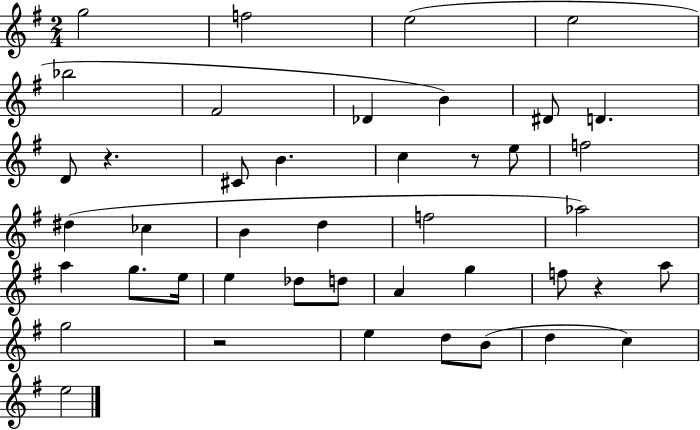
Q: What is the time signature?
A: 2/4